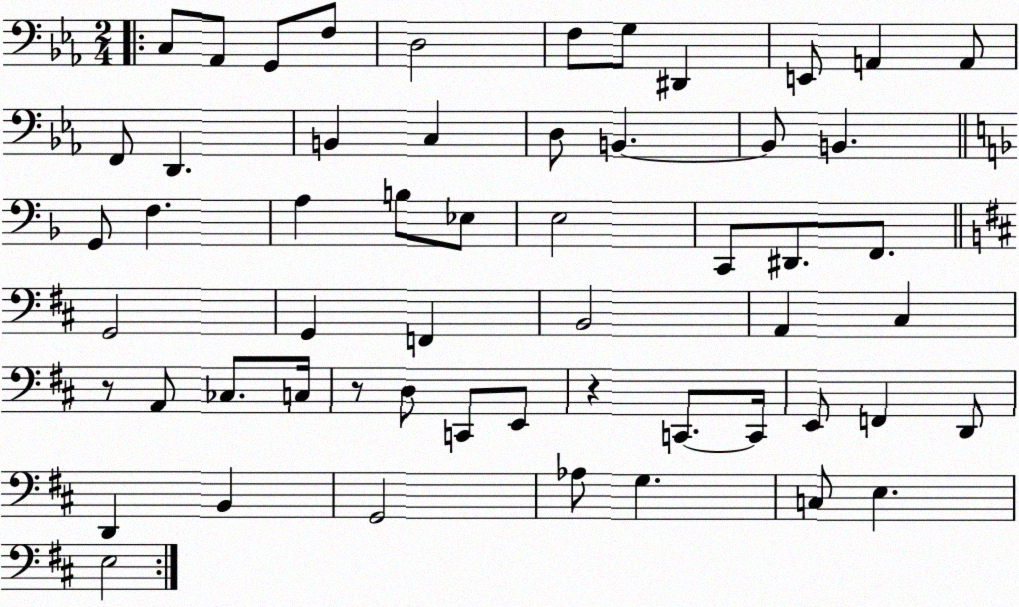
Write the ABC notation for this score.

X:1
T:
M:2/4
L:1/8
K:Eb clef=bass
|: C, A,, G,, F, | D,4 | F, G, ^D,,2 | =E,, =A,,2 =A,, |
F,, D,,3 | =B,,2 C,2 | D, =B,,3- | =B,, =B,,3 ||
K:F clef=bass
G,, F,3 | A,2 =B, _E, | E,4 | C,, ^D,,3/2 F,,3/2 ||
K:Bm clef=bass
G,,4 | G,,2 =F,,2 | B,,4 | A,,2 C,2 |
z A,, _C,3/2 =C,/2 | z D, =C,, E,, | z2 =C,,3/2- =C,,/2 | E,, =F,,2 D,, |
D,,2 B,,2 | G,,4 | _A, G,3 | =C, E,3 |
E,4 :|